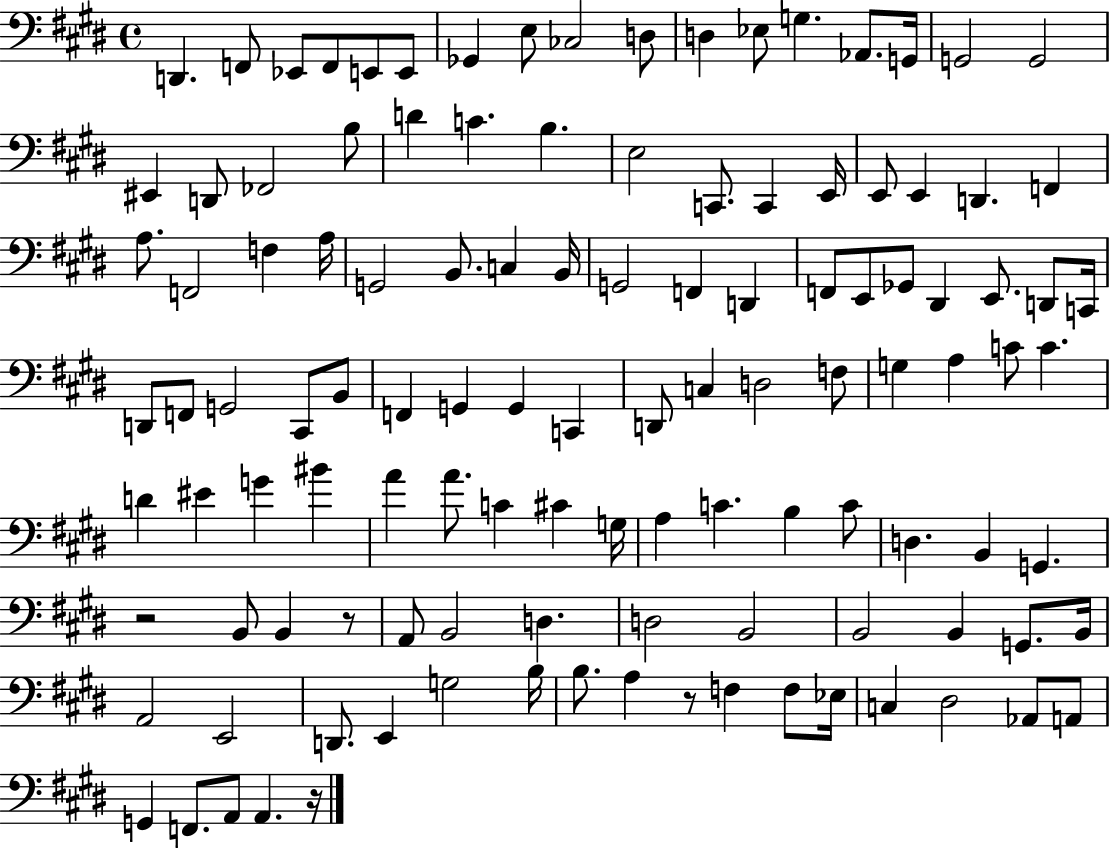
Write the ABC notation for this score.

X:1
T:
M:C
L:1/8
K:E clef=bass
=D,,3 =F,, _E,, =F,, =E,, =E,, | _G,,2 E, _C,4 =D, | =D,2 _E, =G,3 _A,,3/2 =G,,/2 | =G,,4 =G,,4 |
^E,,2 =D,, _F,,4 B, | =D2 =C3 B,3 | E,4 =C,,3/2 =C,,2 E,,/2 | E,, E,,2 =D,,3 =F,,2 |
A,3/2 =F,,4 =F,2 A,/2 | =G,,4 B,,3/2 =C,2 B,,/2 | =G,,4 =F,,2 =D,,2 | =F,, E,, _G,, D,,2 E,,3/2 =D,, =C,,/2 |
=D,, =F,, =G,,4 C,, B,, | =F,,2 =G,,2 =G,,2 =C,,2 | =D,, =C,2 =D,4 =F, | =G,2 A,2 =C =C3 |
=D2 ^E2 =G2 ^B2 | A2 A3/2 =C2 ^C2 =G,/2 | A,2 =C3 B,2 =C | =D,3 B,,2 =G,,3 |
z4 B,, B,,2 z | A,, B,,4 =D,3 | =D,4 B,,4 | B,,4 B,,2 =G,,3/2 B,,/2 |
A,,4 E,,4 | =D,,3/2 E,,2 =G,4 B,/2 | B,3/2 A,2 z =F,2 =F, _E,/2 | =C,2 D,4 _A,, =A,, |
=G,,2 =F,,3/2 A,, A,,3 z/2 |]